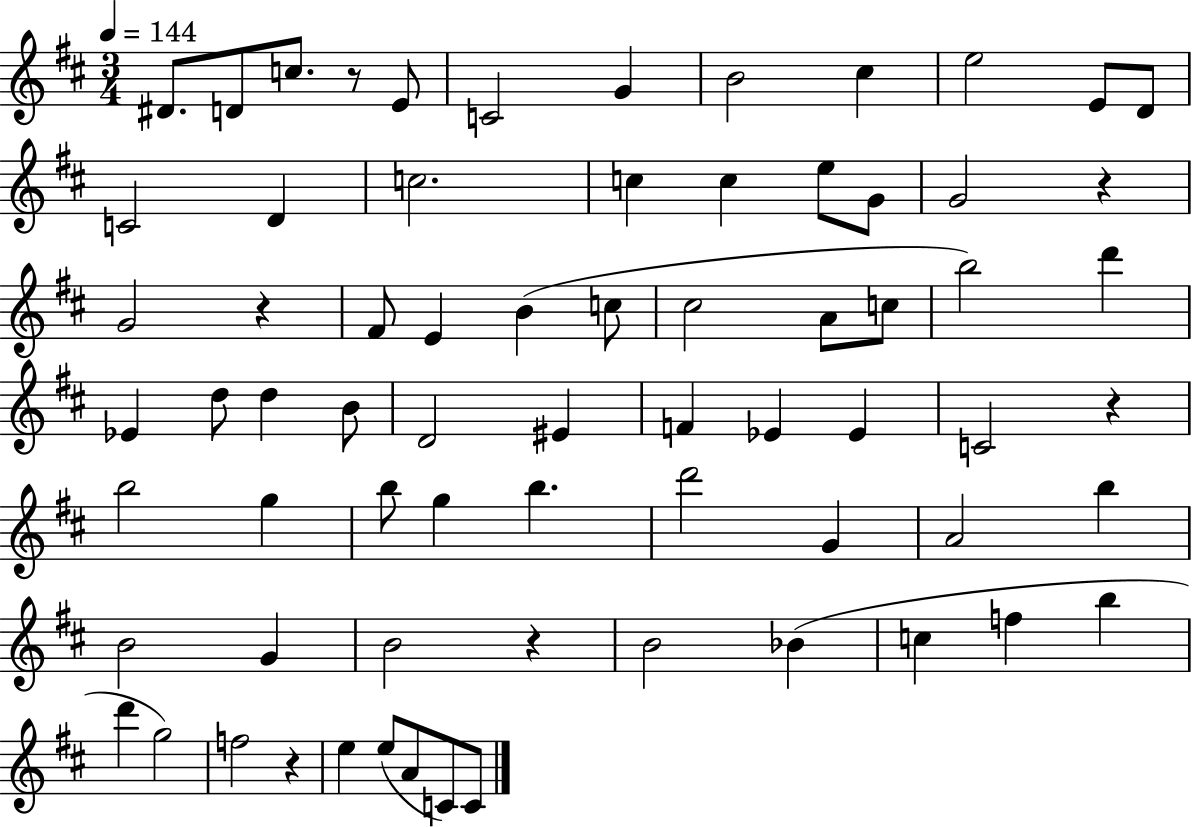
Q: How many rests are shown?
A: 6